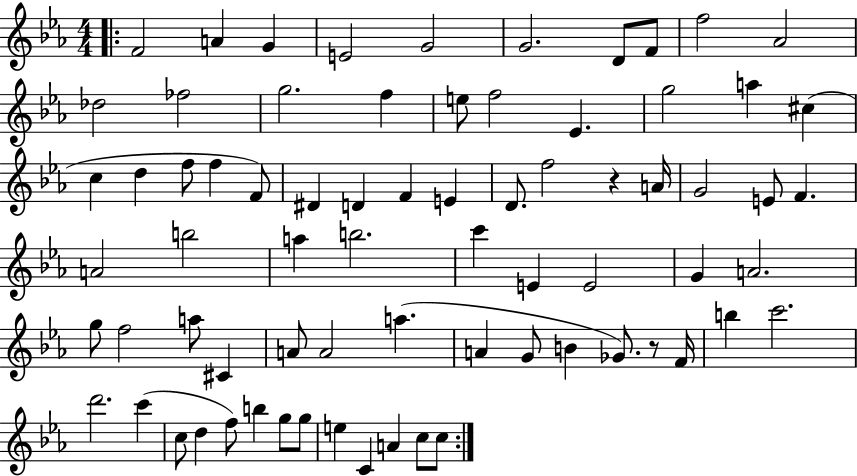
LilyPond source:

{
  \clef treble
  \numericTimeSignature
  \time 4/4
  \key ees \major
  \repeat volta 2 { \bar ".|:" f'2 a'4 g'4 | e'2 g'2 | g'2. d'8 f'8 | f''2 aes'2 | \break des''2 fes''2 | g''2. f''4 | e''8 f''2 ees'4. | g''2 a''4 cis''4( | \break c''4 d''4 f''8 f''4 f'8) | dis'4 d'4 f'4 e'4 | d'8. f''2 r4 a'16 | g'2 e'8 f'4. | \break a'2 b''2 | a''4 b''2. | c'''4 e'4 e'2 | g'4 a'2. | \break g''8 f''2 a''8 cis'4 | a'8 a'2 a''4.( | a'4 g'8 b'4 ges'8.) r8 f'16 | b''4 c'''2. | \break d'''2. c'''4( | c''8 d''4 f''8) b''4 g''8 g''8 | e''4 c'4 a'4 c''8 c''8 | }
}